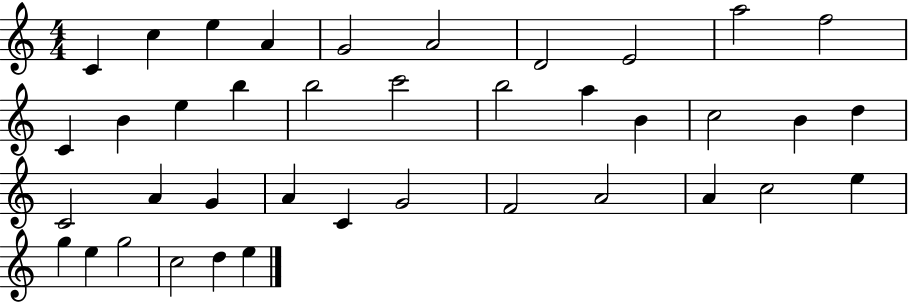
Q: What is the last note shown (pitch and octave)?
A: E5